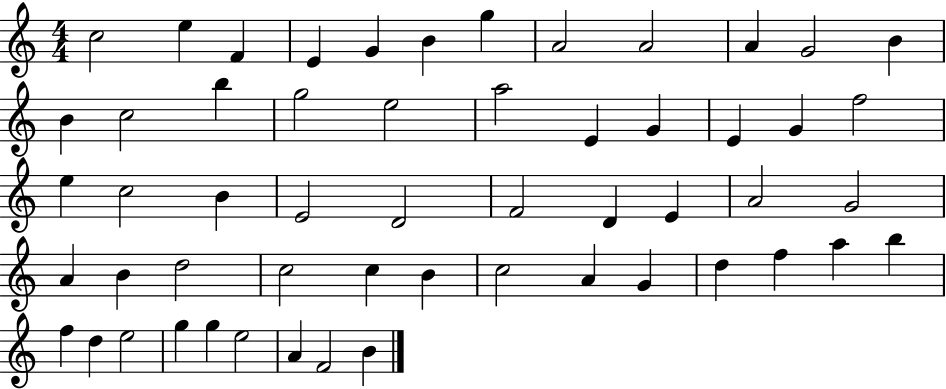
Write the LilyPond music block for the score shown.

{
  \clef treble
  \numericTimeSignature
  \time 4/4
  \key c \major
  c''2 e''4 f'4 | e'4 g'4 b'4 g''4 | a'2 a'2 | a'4 g'2 b'4 | \break b'4 c''2 b''4 | g''2 e''2 | a''2 e'4 g'4 | e'4 g'4 f''2 | \break e''4 c''2 b'4 | e'2 d'2 | f'2 d'4 e'4 | a'2 g'2 | \break a'4 b'4 d''2 | c''2 c''4 b'4 | c''2 a'4 g'4 | d''4 f''4 a''4 b''4 | \break f''4 d''4 e''2 | g''4 g''4 e''2 | a'4 f'2 b'4 | \bar "|."
}